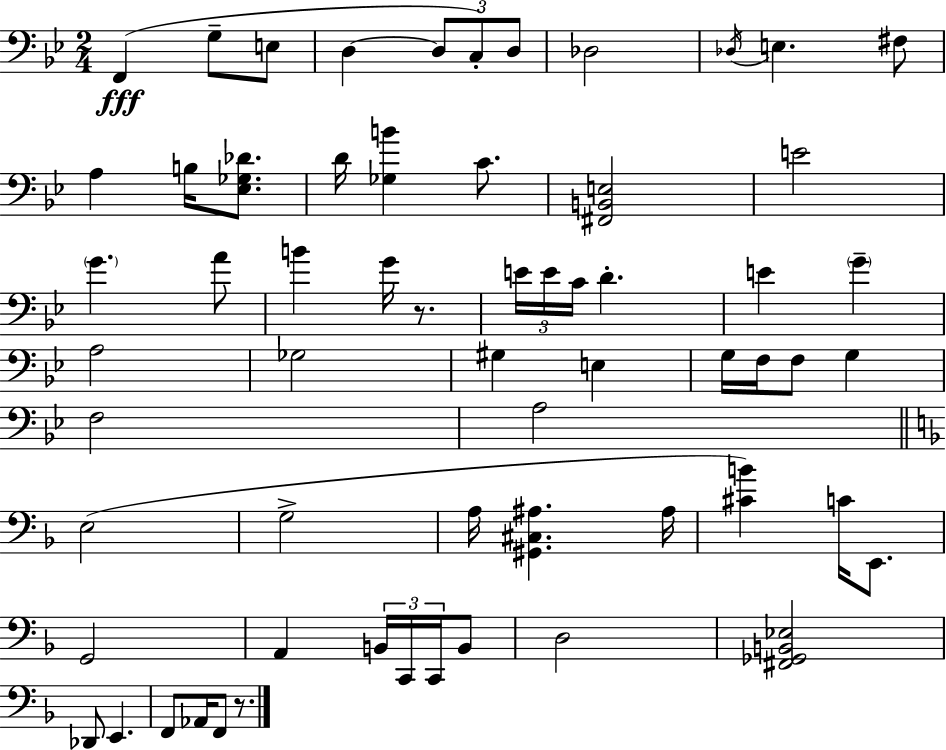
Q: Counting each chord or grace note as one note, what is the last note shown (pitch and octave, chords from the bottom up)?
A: F2